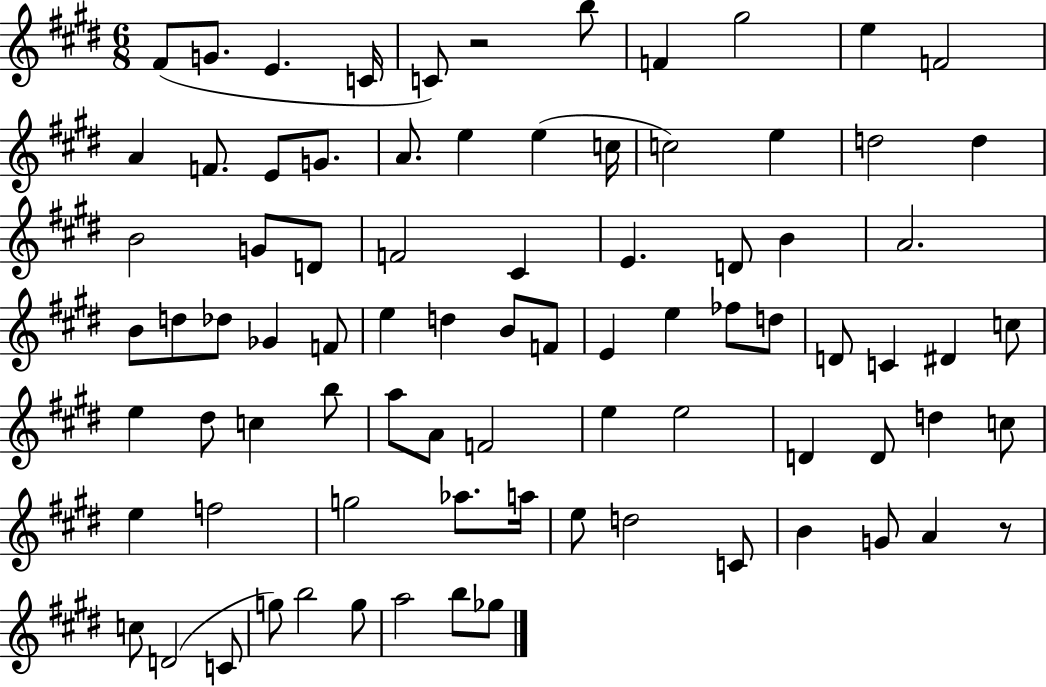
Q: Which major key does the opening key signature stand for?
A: E major